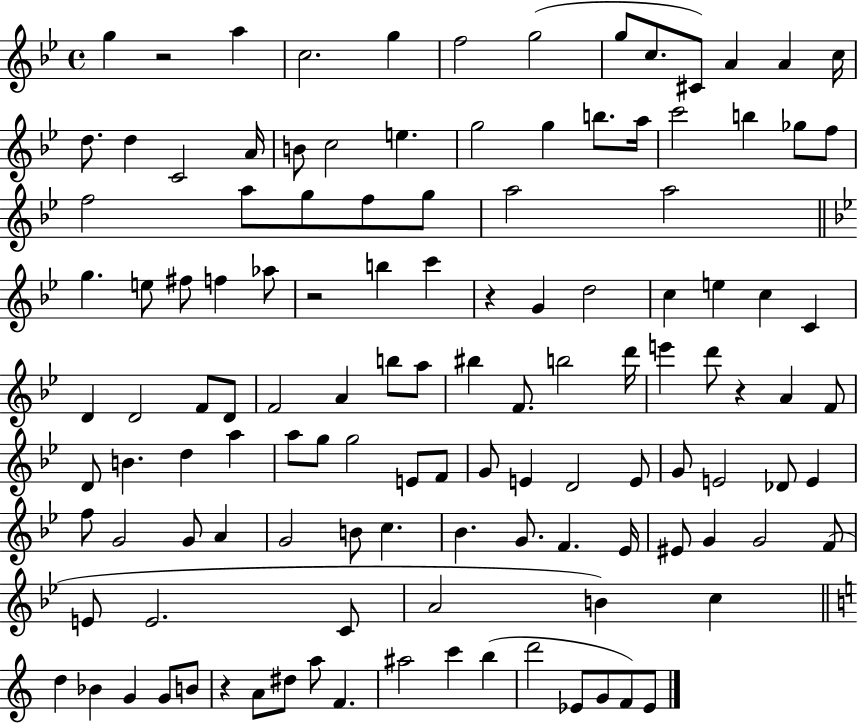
X:1
T:
M:C
L:1/8
K:Bb
g2 z4 a2 | c6 g2 | f4 (g4 | g c3/2 ^C) A2 A2 =c/2 |
d3/2 d2 C4 A/2 | =B c4 =e3 | g4 g2 =b3/2 a/2 | c'4 =b2 _g f |
f4 a g f g | a4 a4 ||
K:Bb
g3 =e ^f =f2 _a | z4 =b2 c'2 | z2 G2 d4 | c2 =e2 c2 C2 |
D2 D4 F D | F4 A2 =b a | ^b2 F3/2 =b4 d'/2 | =e'2 d' z2 A2 F |
D =B3 d2 a2 | a g g4 =E F | G =E2 D4 =E | G =E4 _D =E2 |
f G4 G A2 | G4 =B c3 | B3 G3/2 F3 E/2 | ^E G2 G4 (F |
=E =E6 C | A4 =B2) c2 ||
K:Am
d2 _B2 G2 G =B | z2 A ^d a F3 | ^a4 c'2 (b2 | d'4 _E G F) _E |]